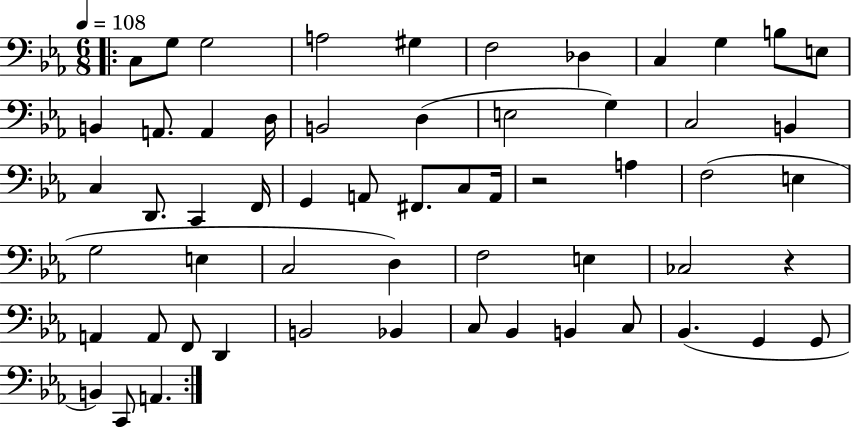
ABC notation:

X:1
T:
M:6/8
L:1/8
Q:1/4=108
K:Eb clef=bass
|: C, G, G,4 | =A,4 ^G,2 | F,4 _D,2 | C,2 G,2 =B, =E, |
=B,,2 =A,,3/2 =A,,2 D,/2 | =B,,4 (D,2 | =E,4 G,2) | C,4 =B,,2 |
C,2 D,,3/2 C,,2 F,,/2 | G,,2 =A,, ^F,,3/2 C, =A,,/2 | z4 =A,2 | (F,4 =E,2 |
G,4 =E,2 | C,4 D,2) | F,4 =E,2 | _C,4 z2 |
=A,,2 =A,, F,, D,,2 | =B,,4 _B,,2 | C, B,,2 =B,,2 C, | (B,,3 G,,2 G,, |
=B,,2) C,, =A,,3 :|